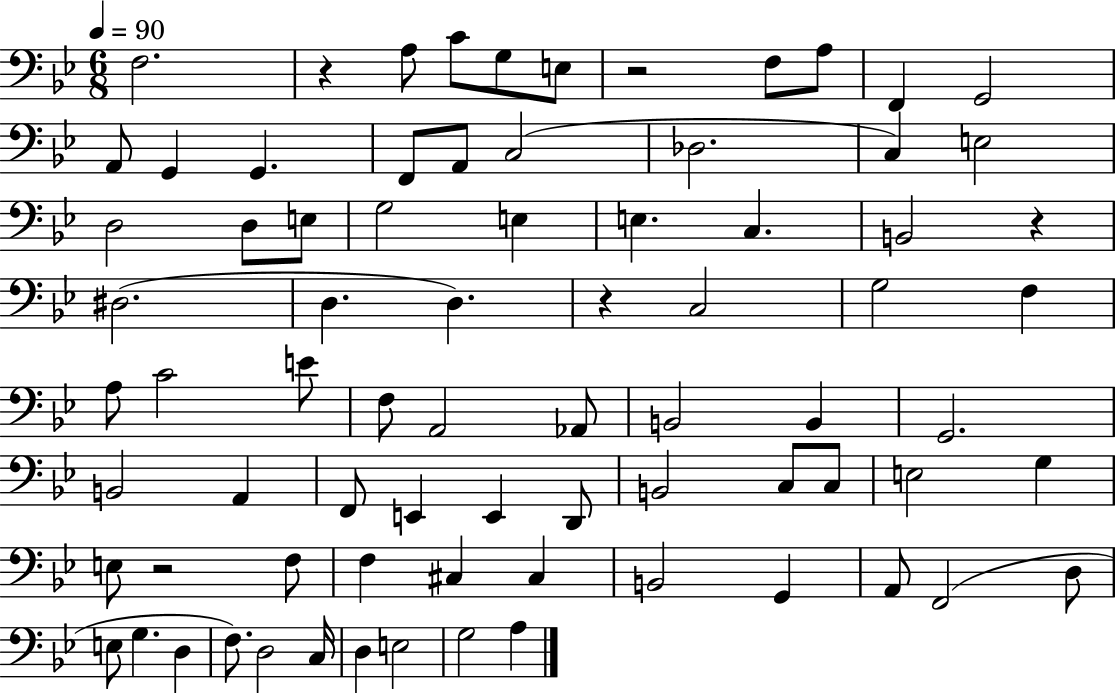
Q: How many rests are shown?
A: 5